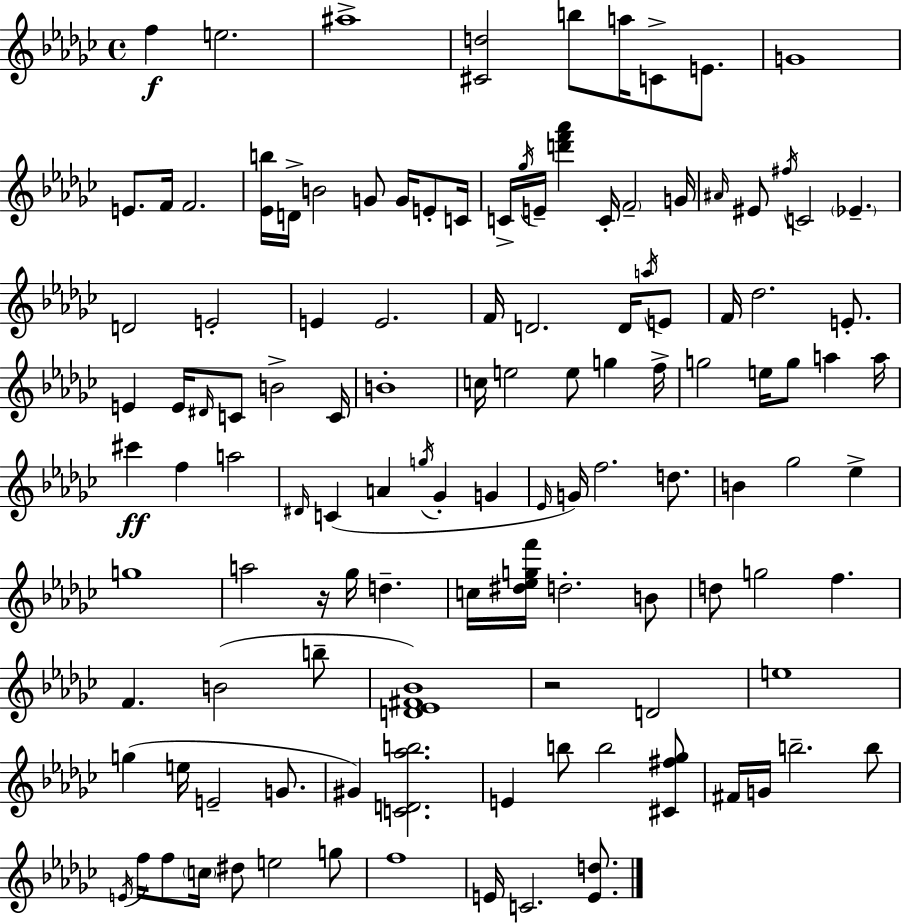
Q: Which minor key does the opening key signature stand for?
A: Eb minor